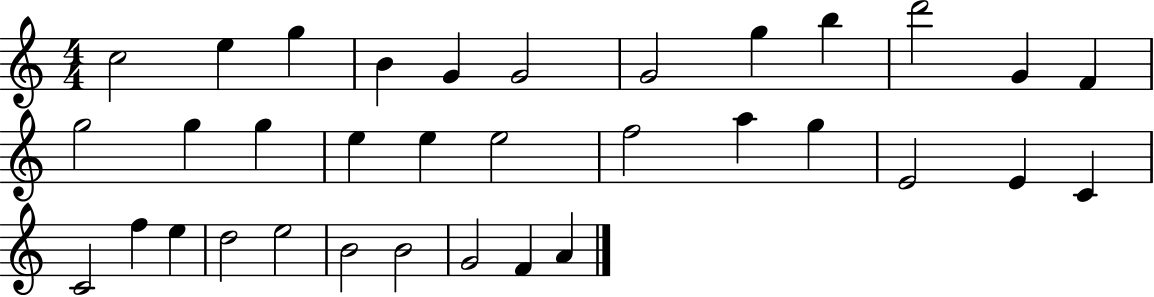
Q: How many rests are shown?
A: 0